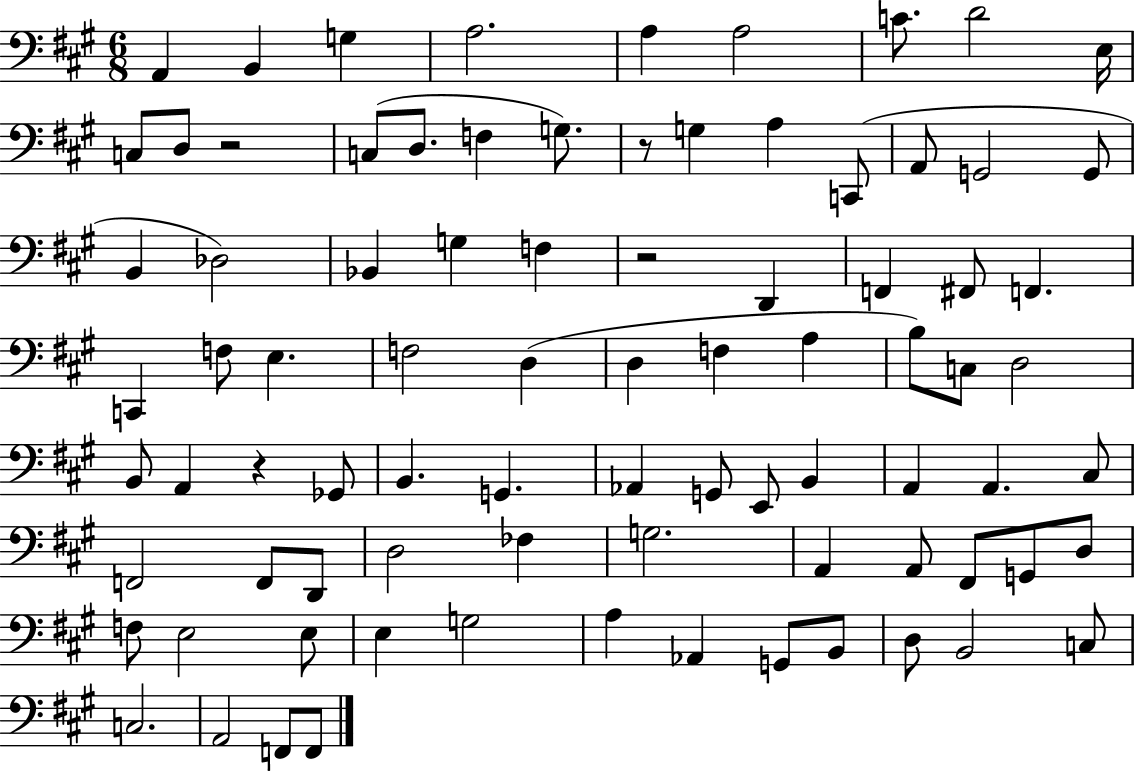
A2/q B2/q G3/q A3/h. A3/q A3/h C4/e. D4/h E3/s C3/e D3/e R/h C3/e D3/e. F3/q G3/e. R/e G3/q A3/q C2/e A2/e G2/h G2/e B2/q Db3/h Bb2/q G3/q F3/q R/h D2/q F2/q F#2/e F2/q. C2/q F3/e E3/q. F3/h D3/q D3/q F3/q A3/q B3/e C3/e D3/h B2/e A2/q R/q Gb2/e B2/q. G2/q. Ab2/q G2/e E2/e B2/q A2/q A2/q. C#3/e F2/h F2/e D2/e D3/h Fb3/q G3/h. A2/q A2/e F#2/e G2/e D3/e F3/e E3/h E3/e E3/q G3/h A3/q Ab2/q G2/e B2/e D3/e B2/h C3/e C3/h. A2/h F2/e F2/e